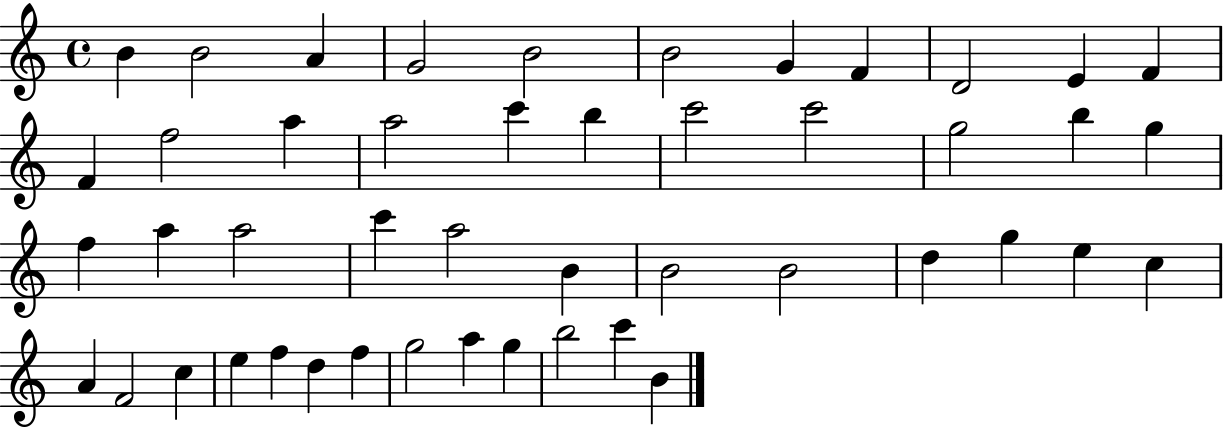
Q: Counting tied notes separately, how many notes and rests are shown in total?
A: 47